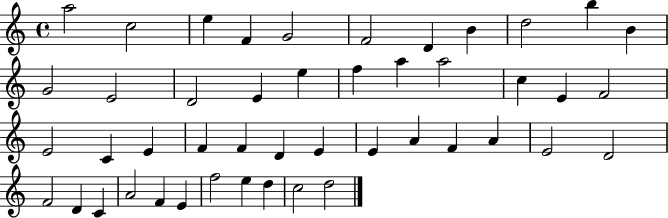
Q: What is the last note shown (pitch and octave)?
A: D5